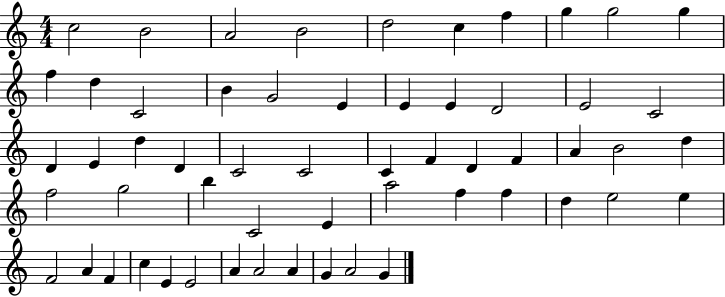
{
  \clef treble
  \numericTimeSignature
  \time 4/4
  \key c \major
  c''2 b'2 | a'2 b'2 | d''2 c''4 f''4 | g''4 g''2 g''4 | \break f''4 d''4 c'2 | b'4 g'2 e'4 | e'4 e'4 d'2 | e'2 c'2 | \break d'4 e'4 d''4 d'4 | c'2 c'2 | c'4 f'4 d'4 f'4 | a'4 b'2 d''4 | \break f''2 g''2 | b''4 c'2 e'4 | a''2 f''4 f''4 | d''4 e''2 e''4 | \break f'2 a'4 f'4 | c''4 e'4 e'2 | a'4 a'2 a'4 | g'4 a'2 g'4 | \break \bar "|."
}